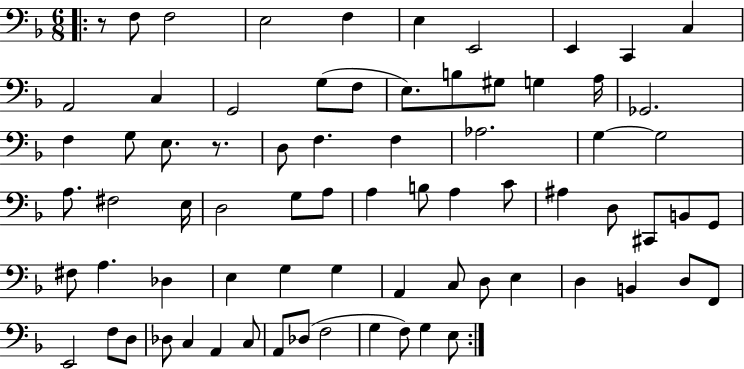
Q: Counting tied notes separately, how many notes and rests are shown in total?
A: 74